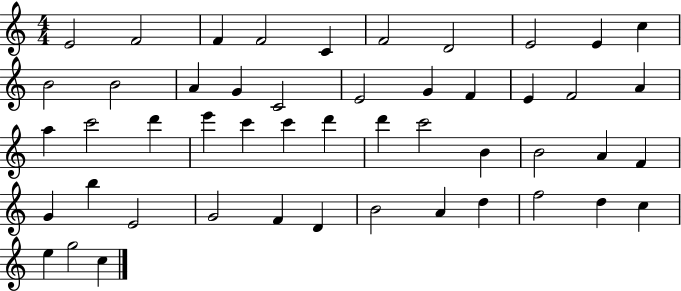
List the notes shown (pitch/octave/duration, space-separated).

E4/h F4/h F4/q F4/h C4/q F4/h D4/h E4/h E4/q C5/q B4/h B4/h A4/q G4/q C4/h E4/h G4/q F4/q E4/q F4/h A4/q A5/q C6/h D6/q E6/q C6/q C6/q D6/q D6/q C6/h B4/q B4/h A4/q F4/q G4/q B5/q E4/h G4/h F4/q D4/q B4/h A4/q D5/q F5/h D5/q C5/q E5/q G5/h C5/q